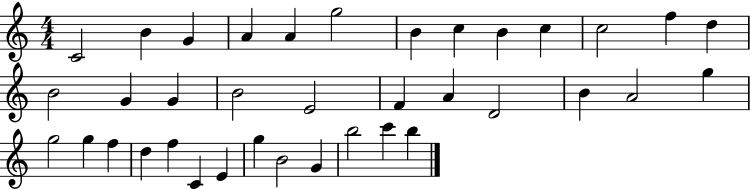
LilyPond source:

{
  \clef treble
  \numericTimeSignature
  \time 4/4
  \key c \major
  c'2 b'4 g'4 | a'4 a'4 g''2 | b'4 c''4 b'4 c''4 | c''2 f''4 d''4 | \break b'2 g'4 g'4 | b'2 e'2 | f'4 a'4 d'2 | b'4 a'2 g''4 | \break g''2 g''4 f''4 | d''4 f''4 c'4 e'4 | g''4 b'2 g'4 | b''2 c'''4 b''4 | \break \bar "|."
}